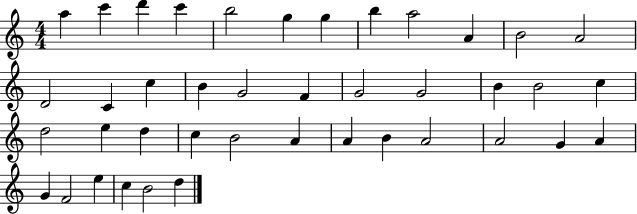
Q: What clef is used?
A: treble